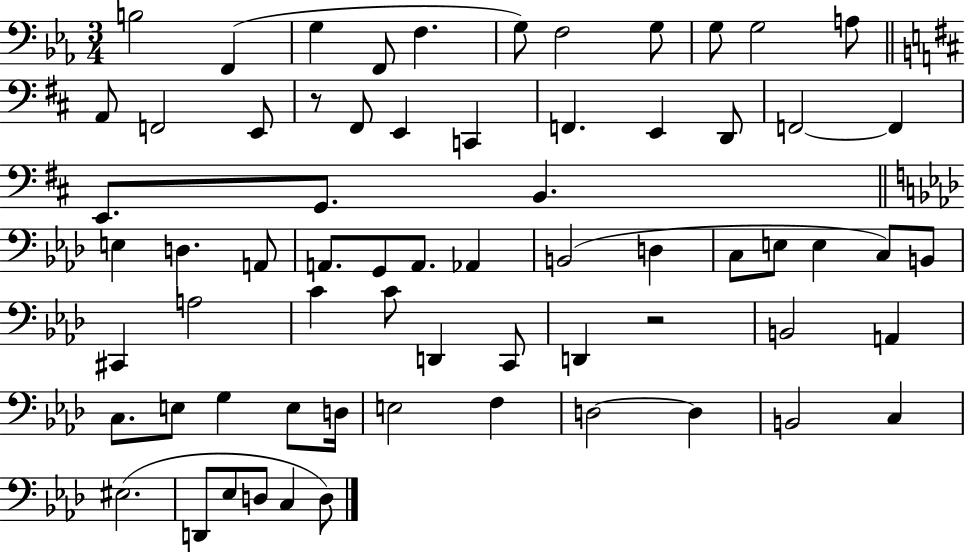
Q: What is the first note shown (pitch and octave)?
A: B3